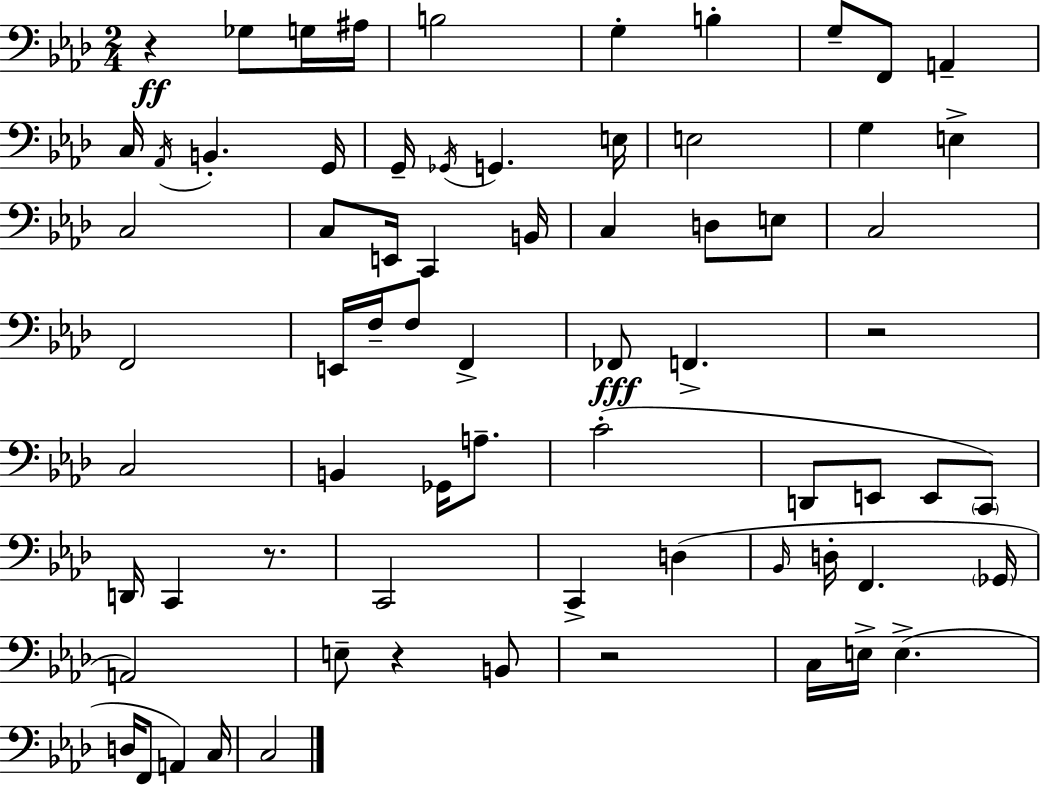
{
  \clef bass
  \numericTimeSignature
  \time 2/4
  \key aes \major
  r4\ff ges8 g16 ais16 | b2 | g4-. b4-. | g8-- f,8 a,4-- | \break c16 \acciaccatura { aes,16 } b,4.-. g,16 | g,16-- \acciaccatura { ges,16 } g,4. e16 | e2 | g4 e4-> | \break c2 | c8 e,16 c,4 b,16 | c4 d8 e8 | c2 | \break f,2 | e,16 f16-- f8 f,4-> | fes,8\fff f,4.-> | r2 | \break c2 | b,4 ges,16 a8.-- | c'2-.( | d,8 e,8 e,8 \parenthesize c,8) | \break d,16 c,4 r8. | c,2 | c,4-> d4( | \grace { bes,16 } d16-. f,4. \parenthesize ges,16 | \break a,2) | e8-- r4 b,8 | r2 | c16 e16-> e4.->( | \break d16 f,8 a,4) c16 | c2 | \bar "|."
}